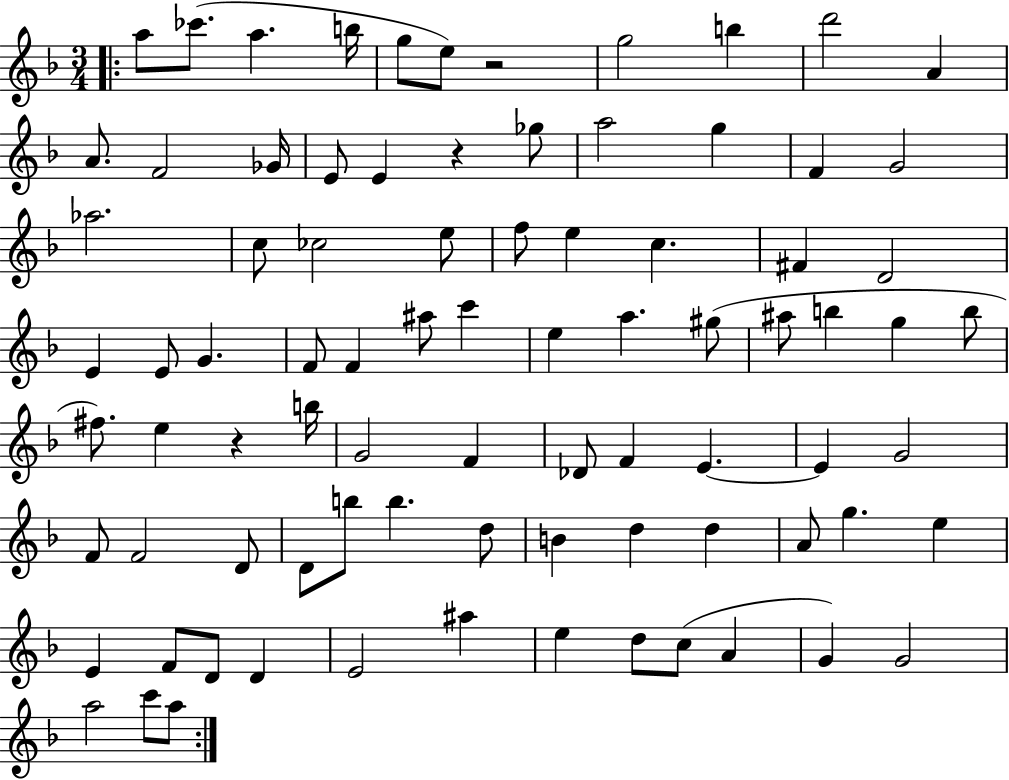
{
  \clef treble
  \numericTimeSignature
  \time 3/4
  \key f \major
  \repeat volta 2 { \bar ".|:" a''8 ces'''8.( a''4. b''16 | g''8 e''8) r2 | g''2 b''4 | d'''2 a'4 | \break a'8. f'2 ges'16 | e'8 e'4 r4 ges''8 | a''2 g''4 | f'4 g'2 | \break aes''2. | c''8 ces''2 e''8 | f''8 e''4 c''4. | fis'4 d'2 | \break e'4 e'8 g'4. | f'8 f'4 ais''8 c'''4 | e''4 a''4. gis''8( | ais''8 b''4 g''4 b''8 | \break fis''8.) e''4 r4 b''16 | g'2 f'4 | des'8 f'4 e'4.~ | e'4 g'2 | \break f'8 f'2 d'8 | d'8 b''8 b''4. d''8 | b'4 d''4 d''4 | a'8 g''4. e''4 | \break e'4 f'8 d'8 d'4 | e'2 ais''4 | e''4 d''8 c''8( a'4 | g'4) g'2 | \break a''2 c'''8 a''8 | }
}